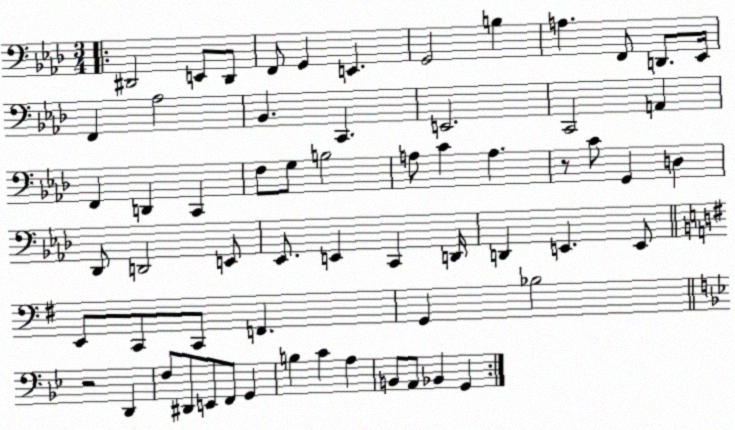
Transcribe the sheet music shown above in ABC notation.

X:1
T:
M:3/4
L:1/8
K:Ab clef=bass
|: ^D,,4 =E,, ^D,, | F,, G,,2 =E,,3 | G,,4 =B,2 | =A,3 F,, =D,,3/2 E,,/2 |
F,,2 A,4 | B,,3 C,,3 | =E,,6 | C,,4 =A,,2 |
F,,2 =D,,2 C,,2 | F, G, =B,4 | =A, C2 =A,3 | z C G,,2 =D,2 |
D,, =D,,4 =E,, | E,,3/2 =E,,2 C,,2 =D,,/2 | =D,,2 =E,,3 =E,, ||
K:G clef=bass
E,, C,, C,, =F,,3 | G,,2 _B,4 ||
K:Bb clef=bass
z4 D,,2 | F, ^D,, =E,, F,, G,,2 | =B,2 C2 A,2 | =B,, A,, _B,,2 G,,2 :|